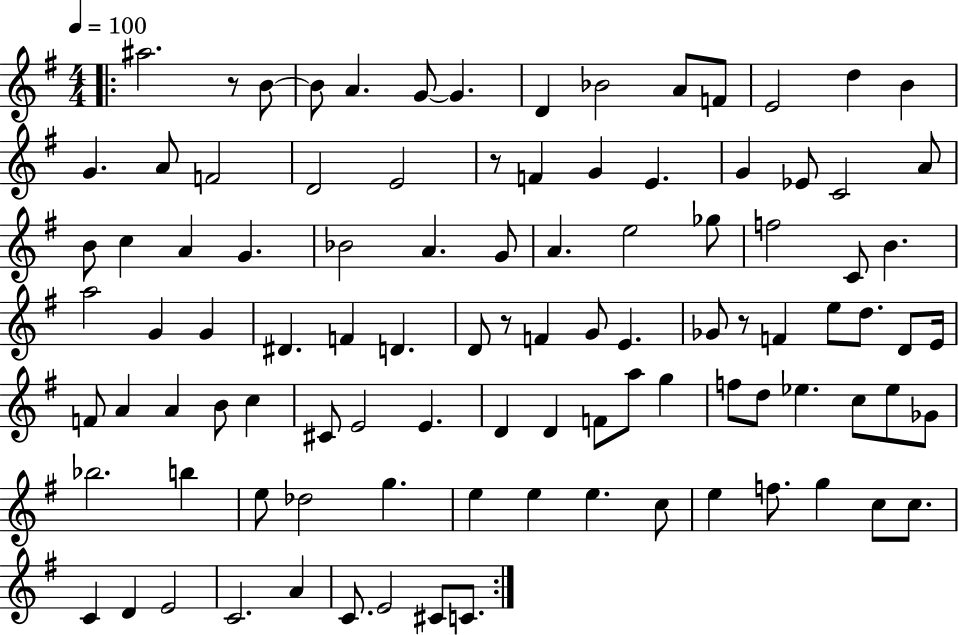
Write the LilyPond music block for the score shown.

{
  \clef treble
  \numericTimeSignature
  \time 4/4
  \key g \major
  \tempo 4 = 100
  \repeat volta 2 { \bar ".|:" ais''2. r8 b'8~ | b'8 a'4. g'8~ g'4. | d'4 bes'2 a'8 f'8 | e'2 d''4 b'4 | \break g'4. a'8 f'2 | d'2 e'2 | r8 f'4 g'4 e'4. | g'4 ees'8 c'2 a'8 | \break b'8 c''4 a'4 g'4. | bes'2 a'4. g'8 | a'4. e''2 ges''8 | f''2 c'8 b'4. | \break a''2 g'4 g'4 | dis'4. f'4 d'4. | d'8 r8 f'4 g'8 e'4. | ges'8 r8 f'4 e''8 d''8. d'8 e'16 | \break f'8 a'4 a'4 b'8 c''4 | cis'8 e'2 e'4. | d'4 d'4 f'8 a''8 g''4 | f''8 d''8 ees''4. c''8 ees''8 ges'8 | \break bes''2. b''4 | e''8 des''2 g''4. | e''4 e''4 e''4. c''8 | e''4 f''8. g''4 c''8 c''8. | \break c'4 d'4 e'2 | c'2. a'4 | c'8. e'2 cis'8 c'8. | }
}